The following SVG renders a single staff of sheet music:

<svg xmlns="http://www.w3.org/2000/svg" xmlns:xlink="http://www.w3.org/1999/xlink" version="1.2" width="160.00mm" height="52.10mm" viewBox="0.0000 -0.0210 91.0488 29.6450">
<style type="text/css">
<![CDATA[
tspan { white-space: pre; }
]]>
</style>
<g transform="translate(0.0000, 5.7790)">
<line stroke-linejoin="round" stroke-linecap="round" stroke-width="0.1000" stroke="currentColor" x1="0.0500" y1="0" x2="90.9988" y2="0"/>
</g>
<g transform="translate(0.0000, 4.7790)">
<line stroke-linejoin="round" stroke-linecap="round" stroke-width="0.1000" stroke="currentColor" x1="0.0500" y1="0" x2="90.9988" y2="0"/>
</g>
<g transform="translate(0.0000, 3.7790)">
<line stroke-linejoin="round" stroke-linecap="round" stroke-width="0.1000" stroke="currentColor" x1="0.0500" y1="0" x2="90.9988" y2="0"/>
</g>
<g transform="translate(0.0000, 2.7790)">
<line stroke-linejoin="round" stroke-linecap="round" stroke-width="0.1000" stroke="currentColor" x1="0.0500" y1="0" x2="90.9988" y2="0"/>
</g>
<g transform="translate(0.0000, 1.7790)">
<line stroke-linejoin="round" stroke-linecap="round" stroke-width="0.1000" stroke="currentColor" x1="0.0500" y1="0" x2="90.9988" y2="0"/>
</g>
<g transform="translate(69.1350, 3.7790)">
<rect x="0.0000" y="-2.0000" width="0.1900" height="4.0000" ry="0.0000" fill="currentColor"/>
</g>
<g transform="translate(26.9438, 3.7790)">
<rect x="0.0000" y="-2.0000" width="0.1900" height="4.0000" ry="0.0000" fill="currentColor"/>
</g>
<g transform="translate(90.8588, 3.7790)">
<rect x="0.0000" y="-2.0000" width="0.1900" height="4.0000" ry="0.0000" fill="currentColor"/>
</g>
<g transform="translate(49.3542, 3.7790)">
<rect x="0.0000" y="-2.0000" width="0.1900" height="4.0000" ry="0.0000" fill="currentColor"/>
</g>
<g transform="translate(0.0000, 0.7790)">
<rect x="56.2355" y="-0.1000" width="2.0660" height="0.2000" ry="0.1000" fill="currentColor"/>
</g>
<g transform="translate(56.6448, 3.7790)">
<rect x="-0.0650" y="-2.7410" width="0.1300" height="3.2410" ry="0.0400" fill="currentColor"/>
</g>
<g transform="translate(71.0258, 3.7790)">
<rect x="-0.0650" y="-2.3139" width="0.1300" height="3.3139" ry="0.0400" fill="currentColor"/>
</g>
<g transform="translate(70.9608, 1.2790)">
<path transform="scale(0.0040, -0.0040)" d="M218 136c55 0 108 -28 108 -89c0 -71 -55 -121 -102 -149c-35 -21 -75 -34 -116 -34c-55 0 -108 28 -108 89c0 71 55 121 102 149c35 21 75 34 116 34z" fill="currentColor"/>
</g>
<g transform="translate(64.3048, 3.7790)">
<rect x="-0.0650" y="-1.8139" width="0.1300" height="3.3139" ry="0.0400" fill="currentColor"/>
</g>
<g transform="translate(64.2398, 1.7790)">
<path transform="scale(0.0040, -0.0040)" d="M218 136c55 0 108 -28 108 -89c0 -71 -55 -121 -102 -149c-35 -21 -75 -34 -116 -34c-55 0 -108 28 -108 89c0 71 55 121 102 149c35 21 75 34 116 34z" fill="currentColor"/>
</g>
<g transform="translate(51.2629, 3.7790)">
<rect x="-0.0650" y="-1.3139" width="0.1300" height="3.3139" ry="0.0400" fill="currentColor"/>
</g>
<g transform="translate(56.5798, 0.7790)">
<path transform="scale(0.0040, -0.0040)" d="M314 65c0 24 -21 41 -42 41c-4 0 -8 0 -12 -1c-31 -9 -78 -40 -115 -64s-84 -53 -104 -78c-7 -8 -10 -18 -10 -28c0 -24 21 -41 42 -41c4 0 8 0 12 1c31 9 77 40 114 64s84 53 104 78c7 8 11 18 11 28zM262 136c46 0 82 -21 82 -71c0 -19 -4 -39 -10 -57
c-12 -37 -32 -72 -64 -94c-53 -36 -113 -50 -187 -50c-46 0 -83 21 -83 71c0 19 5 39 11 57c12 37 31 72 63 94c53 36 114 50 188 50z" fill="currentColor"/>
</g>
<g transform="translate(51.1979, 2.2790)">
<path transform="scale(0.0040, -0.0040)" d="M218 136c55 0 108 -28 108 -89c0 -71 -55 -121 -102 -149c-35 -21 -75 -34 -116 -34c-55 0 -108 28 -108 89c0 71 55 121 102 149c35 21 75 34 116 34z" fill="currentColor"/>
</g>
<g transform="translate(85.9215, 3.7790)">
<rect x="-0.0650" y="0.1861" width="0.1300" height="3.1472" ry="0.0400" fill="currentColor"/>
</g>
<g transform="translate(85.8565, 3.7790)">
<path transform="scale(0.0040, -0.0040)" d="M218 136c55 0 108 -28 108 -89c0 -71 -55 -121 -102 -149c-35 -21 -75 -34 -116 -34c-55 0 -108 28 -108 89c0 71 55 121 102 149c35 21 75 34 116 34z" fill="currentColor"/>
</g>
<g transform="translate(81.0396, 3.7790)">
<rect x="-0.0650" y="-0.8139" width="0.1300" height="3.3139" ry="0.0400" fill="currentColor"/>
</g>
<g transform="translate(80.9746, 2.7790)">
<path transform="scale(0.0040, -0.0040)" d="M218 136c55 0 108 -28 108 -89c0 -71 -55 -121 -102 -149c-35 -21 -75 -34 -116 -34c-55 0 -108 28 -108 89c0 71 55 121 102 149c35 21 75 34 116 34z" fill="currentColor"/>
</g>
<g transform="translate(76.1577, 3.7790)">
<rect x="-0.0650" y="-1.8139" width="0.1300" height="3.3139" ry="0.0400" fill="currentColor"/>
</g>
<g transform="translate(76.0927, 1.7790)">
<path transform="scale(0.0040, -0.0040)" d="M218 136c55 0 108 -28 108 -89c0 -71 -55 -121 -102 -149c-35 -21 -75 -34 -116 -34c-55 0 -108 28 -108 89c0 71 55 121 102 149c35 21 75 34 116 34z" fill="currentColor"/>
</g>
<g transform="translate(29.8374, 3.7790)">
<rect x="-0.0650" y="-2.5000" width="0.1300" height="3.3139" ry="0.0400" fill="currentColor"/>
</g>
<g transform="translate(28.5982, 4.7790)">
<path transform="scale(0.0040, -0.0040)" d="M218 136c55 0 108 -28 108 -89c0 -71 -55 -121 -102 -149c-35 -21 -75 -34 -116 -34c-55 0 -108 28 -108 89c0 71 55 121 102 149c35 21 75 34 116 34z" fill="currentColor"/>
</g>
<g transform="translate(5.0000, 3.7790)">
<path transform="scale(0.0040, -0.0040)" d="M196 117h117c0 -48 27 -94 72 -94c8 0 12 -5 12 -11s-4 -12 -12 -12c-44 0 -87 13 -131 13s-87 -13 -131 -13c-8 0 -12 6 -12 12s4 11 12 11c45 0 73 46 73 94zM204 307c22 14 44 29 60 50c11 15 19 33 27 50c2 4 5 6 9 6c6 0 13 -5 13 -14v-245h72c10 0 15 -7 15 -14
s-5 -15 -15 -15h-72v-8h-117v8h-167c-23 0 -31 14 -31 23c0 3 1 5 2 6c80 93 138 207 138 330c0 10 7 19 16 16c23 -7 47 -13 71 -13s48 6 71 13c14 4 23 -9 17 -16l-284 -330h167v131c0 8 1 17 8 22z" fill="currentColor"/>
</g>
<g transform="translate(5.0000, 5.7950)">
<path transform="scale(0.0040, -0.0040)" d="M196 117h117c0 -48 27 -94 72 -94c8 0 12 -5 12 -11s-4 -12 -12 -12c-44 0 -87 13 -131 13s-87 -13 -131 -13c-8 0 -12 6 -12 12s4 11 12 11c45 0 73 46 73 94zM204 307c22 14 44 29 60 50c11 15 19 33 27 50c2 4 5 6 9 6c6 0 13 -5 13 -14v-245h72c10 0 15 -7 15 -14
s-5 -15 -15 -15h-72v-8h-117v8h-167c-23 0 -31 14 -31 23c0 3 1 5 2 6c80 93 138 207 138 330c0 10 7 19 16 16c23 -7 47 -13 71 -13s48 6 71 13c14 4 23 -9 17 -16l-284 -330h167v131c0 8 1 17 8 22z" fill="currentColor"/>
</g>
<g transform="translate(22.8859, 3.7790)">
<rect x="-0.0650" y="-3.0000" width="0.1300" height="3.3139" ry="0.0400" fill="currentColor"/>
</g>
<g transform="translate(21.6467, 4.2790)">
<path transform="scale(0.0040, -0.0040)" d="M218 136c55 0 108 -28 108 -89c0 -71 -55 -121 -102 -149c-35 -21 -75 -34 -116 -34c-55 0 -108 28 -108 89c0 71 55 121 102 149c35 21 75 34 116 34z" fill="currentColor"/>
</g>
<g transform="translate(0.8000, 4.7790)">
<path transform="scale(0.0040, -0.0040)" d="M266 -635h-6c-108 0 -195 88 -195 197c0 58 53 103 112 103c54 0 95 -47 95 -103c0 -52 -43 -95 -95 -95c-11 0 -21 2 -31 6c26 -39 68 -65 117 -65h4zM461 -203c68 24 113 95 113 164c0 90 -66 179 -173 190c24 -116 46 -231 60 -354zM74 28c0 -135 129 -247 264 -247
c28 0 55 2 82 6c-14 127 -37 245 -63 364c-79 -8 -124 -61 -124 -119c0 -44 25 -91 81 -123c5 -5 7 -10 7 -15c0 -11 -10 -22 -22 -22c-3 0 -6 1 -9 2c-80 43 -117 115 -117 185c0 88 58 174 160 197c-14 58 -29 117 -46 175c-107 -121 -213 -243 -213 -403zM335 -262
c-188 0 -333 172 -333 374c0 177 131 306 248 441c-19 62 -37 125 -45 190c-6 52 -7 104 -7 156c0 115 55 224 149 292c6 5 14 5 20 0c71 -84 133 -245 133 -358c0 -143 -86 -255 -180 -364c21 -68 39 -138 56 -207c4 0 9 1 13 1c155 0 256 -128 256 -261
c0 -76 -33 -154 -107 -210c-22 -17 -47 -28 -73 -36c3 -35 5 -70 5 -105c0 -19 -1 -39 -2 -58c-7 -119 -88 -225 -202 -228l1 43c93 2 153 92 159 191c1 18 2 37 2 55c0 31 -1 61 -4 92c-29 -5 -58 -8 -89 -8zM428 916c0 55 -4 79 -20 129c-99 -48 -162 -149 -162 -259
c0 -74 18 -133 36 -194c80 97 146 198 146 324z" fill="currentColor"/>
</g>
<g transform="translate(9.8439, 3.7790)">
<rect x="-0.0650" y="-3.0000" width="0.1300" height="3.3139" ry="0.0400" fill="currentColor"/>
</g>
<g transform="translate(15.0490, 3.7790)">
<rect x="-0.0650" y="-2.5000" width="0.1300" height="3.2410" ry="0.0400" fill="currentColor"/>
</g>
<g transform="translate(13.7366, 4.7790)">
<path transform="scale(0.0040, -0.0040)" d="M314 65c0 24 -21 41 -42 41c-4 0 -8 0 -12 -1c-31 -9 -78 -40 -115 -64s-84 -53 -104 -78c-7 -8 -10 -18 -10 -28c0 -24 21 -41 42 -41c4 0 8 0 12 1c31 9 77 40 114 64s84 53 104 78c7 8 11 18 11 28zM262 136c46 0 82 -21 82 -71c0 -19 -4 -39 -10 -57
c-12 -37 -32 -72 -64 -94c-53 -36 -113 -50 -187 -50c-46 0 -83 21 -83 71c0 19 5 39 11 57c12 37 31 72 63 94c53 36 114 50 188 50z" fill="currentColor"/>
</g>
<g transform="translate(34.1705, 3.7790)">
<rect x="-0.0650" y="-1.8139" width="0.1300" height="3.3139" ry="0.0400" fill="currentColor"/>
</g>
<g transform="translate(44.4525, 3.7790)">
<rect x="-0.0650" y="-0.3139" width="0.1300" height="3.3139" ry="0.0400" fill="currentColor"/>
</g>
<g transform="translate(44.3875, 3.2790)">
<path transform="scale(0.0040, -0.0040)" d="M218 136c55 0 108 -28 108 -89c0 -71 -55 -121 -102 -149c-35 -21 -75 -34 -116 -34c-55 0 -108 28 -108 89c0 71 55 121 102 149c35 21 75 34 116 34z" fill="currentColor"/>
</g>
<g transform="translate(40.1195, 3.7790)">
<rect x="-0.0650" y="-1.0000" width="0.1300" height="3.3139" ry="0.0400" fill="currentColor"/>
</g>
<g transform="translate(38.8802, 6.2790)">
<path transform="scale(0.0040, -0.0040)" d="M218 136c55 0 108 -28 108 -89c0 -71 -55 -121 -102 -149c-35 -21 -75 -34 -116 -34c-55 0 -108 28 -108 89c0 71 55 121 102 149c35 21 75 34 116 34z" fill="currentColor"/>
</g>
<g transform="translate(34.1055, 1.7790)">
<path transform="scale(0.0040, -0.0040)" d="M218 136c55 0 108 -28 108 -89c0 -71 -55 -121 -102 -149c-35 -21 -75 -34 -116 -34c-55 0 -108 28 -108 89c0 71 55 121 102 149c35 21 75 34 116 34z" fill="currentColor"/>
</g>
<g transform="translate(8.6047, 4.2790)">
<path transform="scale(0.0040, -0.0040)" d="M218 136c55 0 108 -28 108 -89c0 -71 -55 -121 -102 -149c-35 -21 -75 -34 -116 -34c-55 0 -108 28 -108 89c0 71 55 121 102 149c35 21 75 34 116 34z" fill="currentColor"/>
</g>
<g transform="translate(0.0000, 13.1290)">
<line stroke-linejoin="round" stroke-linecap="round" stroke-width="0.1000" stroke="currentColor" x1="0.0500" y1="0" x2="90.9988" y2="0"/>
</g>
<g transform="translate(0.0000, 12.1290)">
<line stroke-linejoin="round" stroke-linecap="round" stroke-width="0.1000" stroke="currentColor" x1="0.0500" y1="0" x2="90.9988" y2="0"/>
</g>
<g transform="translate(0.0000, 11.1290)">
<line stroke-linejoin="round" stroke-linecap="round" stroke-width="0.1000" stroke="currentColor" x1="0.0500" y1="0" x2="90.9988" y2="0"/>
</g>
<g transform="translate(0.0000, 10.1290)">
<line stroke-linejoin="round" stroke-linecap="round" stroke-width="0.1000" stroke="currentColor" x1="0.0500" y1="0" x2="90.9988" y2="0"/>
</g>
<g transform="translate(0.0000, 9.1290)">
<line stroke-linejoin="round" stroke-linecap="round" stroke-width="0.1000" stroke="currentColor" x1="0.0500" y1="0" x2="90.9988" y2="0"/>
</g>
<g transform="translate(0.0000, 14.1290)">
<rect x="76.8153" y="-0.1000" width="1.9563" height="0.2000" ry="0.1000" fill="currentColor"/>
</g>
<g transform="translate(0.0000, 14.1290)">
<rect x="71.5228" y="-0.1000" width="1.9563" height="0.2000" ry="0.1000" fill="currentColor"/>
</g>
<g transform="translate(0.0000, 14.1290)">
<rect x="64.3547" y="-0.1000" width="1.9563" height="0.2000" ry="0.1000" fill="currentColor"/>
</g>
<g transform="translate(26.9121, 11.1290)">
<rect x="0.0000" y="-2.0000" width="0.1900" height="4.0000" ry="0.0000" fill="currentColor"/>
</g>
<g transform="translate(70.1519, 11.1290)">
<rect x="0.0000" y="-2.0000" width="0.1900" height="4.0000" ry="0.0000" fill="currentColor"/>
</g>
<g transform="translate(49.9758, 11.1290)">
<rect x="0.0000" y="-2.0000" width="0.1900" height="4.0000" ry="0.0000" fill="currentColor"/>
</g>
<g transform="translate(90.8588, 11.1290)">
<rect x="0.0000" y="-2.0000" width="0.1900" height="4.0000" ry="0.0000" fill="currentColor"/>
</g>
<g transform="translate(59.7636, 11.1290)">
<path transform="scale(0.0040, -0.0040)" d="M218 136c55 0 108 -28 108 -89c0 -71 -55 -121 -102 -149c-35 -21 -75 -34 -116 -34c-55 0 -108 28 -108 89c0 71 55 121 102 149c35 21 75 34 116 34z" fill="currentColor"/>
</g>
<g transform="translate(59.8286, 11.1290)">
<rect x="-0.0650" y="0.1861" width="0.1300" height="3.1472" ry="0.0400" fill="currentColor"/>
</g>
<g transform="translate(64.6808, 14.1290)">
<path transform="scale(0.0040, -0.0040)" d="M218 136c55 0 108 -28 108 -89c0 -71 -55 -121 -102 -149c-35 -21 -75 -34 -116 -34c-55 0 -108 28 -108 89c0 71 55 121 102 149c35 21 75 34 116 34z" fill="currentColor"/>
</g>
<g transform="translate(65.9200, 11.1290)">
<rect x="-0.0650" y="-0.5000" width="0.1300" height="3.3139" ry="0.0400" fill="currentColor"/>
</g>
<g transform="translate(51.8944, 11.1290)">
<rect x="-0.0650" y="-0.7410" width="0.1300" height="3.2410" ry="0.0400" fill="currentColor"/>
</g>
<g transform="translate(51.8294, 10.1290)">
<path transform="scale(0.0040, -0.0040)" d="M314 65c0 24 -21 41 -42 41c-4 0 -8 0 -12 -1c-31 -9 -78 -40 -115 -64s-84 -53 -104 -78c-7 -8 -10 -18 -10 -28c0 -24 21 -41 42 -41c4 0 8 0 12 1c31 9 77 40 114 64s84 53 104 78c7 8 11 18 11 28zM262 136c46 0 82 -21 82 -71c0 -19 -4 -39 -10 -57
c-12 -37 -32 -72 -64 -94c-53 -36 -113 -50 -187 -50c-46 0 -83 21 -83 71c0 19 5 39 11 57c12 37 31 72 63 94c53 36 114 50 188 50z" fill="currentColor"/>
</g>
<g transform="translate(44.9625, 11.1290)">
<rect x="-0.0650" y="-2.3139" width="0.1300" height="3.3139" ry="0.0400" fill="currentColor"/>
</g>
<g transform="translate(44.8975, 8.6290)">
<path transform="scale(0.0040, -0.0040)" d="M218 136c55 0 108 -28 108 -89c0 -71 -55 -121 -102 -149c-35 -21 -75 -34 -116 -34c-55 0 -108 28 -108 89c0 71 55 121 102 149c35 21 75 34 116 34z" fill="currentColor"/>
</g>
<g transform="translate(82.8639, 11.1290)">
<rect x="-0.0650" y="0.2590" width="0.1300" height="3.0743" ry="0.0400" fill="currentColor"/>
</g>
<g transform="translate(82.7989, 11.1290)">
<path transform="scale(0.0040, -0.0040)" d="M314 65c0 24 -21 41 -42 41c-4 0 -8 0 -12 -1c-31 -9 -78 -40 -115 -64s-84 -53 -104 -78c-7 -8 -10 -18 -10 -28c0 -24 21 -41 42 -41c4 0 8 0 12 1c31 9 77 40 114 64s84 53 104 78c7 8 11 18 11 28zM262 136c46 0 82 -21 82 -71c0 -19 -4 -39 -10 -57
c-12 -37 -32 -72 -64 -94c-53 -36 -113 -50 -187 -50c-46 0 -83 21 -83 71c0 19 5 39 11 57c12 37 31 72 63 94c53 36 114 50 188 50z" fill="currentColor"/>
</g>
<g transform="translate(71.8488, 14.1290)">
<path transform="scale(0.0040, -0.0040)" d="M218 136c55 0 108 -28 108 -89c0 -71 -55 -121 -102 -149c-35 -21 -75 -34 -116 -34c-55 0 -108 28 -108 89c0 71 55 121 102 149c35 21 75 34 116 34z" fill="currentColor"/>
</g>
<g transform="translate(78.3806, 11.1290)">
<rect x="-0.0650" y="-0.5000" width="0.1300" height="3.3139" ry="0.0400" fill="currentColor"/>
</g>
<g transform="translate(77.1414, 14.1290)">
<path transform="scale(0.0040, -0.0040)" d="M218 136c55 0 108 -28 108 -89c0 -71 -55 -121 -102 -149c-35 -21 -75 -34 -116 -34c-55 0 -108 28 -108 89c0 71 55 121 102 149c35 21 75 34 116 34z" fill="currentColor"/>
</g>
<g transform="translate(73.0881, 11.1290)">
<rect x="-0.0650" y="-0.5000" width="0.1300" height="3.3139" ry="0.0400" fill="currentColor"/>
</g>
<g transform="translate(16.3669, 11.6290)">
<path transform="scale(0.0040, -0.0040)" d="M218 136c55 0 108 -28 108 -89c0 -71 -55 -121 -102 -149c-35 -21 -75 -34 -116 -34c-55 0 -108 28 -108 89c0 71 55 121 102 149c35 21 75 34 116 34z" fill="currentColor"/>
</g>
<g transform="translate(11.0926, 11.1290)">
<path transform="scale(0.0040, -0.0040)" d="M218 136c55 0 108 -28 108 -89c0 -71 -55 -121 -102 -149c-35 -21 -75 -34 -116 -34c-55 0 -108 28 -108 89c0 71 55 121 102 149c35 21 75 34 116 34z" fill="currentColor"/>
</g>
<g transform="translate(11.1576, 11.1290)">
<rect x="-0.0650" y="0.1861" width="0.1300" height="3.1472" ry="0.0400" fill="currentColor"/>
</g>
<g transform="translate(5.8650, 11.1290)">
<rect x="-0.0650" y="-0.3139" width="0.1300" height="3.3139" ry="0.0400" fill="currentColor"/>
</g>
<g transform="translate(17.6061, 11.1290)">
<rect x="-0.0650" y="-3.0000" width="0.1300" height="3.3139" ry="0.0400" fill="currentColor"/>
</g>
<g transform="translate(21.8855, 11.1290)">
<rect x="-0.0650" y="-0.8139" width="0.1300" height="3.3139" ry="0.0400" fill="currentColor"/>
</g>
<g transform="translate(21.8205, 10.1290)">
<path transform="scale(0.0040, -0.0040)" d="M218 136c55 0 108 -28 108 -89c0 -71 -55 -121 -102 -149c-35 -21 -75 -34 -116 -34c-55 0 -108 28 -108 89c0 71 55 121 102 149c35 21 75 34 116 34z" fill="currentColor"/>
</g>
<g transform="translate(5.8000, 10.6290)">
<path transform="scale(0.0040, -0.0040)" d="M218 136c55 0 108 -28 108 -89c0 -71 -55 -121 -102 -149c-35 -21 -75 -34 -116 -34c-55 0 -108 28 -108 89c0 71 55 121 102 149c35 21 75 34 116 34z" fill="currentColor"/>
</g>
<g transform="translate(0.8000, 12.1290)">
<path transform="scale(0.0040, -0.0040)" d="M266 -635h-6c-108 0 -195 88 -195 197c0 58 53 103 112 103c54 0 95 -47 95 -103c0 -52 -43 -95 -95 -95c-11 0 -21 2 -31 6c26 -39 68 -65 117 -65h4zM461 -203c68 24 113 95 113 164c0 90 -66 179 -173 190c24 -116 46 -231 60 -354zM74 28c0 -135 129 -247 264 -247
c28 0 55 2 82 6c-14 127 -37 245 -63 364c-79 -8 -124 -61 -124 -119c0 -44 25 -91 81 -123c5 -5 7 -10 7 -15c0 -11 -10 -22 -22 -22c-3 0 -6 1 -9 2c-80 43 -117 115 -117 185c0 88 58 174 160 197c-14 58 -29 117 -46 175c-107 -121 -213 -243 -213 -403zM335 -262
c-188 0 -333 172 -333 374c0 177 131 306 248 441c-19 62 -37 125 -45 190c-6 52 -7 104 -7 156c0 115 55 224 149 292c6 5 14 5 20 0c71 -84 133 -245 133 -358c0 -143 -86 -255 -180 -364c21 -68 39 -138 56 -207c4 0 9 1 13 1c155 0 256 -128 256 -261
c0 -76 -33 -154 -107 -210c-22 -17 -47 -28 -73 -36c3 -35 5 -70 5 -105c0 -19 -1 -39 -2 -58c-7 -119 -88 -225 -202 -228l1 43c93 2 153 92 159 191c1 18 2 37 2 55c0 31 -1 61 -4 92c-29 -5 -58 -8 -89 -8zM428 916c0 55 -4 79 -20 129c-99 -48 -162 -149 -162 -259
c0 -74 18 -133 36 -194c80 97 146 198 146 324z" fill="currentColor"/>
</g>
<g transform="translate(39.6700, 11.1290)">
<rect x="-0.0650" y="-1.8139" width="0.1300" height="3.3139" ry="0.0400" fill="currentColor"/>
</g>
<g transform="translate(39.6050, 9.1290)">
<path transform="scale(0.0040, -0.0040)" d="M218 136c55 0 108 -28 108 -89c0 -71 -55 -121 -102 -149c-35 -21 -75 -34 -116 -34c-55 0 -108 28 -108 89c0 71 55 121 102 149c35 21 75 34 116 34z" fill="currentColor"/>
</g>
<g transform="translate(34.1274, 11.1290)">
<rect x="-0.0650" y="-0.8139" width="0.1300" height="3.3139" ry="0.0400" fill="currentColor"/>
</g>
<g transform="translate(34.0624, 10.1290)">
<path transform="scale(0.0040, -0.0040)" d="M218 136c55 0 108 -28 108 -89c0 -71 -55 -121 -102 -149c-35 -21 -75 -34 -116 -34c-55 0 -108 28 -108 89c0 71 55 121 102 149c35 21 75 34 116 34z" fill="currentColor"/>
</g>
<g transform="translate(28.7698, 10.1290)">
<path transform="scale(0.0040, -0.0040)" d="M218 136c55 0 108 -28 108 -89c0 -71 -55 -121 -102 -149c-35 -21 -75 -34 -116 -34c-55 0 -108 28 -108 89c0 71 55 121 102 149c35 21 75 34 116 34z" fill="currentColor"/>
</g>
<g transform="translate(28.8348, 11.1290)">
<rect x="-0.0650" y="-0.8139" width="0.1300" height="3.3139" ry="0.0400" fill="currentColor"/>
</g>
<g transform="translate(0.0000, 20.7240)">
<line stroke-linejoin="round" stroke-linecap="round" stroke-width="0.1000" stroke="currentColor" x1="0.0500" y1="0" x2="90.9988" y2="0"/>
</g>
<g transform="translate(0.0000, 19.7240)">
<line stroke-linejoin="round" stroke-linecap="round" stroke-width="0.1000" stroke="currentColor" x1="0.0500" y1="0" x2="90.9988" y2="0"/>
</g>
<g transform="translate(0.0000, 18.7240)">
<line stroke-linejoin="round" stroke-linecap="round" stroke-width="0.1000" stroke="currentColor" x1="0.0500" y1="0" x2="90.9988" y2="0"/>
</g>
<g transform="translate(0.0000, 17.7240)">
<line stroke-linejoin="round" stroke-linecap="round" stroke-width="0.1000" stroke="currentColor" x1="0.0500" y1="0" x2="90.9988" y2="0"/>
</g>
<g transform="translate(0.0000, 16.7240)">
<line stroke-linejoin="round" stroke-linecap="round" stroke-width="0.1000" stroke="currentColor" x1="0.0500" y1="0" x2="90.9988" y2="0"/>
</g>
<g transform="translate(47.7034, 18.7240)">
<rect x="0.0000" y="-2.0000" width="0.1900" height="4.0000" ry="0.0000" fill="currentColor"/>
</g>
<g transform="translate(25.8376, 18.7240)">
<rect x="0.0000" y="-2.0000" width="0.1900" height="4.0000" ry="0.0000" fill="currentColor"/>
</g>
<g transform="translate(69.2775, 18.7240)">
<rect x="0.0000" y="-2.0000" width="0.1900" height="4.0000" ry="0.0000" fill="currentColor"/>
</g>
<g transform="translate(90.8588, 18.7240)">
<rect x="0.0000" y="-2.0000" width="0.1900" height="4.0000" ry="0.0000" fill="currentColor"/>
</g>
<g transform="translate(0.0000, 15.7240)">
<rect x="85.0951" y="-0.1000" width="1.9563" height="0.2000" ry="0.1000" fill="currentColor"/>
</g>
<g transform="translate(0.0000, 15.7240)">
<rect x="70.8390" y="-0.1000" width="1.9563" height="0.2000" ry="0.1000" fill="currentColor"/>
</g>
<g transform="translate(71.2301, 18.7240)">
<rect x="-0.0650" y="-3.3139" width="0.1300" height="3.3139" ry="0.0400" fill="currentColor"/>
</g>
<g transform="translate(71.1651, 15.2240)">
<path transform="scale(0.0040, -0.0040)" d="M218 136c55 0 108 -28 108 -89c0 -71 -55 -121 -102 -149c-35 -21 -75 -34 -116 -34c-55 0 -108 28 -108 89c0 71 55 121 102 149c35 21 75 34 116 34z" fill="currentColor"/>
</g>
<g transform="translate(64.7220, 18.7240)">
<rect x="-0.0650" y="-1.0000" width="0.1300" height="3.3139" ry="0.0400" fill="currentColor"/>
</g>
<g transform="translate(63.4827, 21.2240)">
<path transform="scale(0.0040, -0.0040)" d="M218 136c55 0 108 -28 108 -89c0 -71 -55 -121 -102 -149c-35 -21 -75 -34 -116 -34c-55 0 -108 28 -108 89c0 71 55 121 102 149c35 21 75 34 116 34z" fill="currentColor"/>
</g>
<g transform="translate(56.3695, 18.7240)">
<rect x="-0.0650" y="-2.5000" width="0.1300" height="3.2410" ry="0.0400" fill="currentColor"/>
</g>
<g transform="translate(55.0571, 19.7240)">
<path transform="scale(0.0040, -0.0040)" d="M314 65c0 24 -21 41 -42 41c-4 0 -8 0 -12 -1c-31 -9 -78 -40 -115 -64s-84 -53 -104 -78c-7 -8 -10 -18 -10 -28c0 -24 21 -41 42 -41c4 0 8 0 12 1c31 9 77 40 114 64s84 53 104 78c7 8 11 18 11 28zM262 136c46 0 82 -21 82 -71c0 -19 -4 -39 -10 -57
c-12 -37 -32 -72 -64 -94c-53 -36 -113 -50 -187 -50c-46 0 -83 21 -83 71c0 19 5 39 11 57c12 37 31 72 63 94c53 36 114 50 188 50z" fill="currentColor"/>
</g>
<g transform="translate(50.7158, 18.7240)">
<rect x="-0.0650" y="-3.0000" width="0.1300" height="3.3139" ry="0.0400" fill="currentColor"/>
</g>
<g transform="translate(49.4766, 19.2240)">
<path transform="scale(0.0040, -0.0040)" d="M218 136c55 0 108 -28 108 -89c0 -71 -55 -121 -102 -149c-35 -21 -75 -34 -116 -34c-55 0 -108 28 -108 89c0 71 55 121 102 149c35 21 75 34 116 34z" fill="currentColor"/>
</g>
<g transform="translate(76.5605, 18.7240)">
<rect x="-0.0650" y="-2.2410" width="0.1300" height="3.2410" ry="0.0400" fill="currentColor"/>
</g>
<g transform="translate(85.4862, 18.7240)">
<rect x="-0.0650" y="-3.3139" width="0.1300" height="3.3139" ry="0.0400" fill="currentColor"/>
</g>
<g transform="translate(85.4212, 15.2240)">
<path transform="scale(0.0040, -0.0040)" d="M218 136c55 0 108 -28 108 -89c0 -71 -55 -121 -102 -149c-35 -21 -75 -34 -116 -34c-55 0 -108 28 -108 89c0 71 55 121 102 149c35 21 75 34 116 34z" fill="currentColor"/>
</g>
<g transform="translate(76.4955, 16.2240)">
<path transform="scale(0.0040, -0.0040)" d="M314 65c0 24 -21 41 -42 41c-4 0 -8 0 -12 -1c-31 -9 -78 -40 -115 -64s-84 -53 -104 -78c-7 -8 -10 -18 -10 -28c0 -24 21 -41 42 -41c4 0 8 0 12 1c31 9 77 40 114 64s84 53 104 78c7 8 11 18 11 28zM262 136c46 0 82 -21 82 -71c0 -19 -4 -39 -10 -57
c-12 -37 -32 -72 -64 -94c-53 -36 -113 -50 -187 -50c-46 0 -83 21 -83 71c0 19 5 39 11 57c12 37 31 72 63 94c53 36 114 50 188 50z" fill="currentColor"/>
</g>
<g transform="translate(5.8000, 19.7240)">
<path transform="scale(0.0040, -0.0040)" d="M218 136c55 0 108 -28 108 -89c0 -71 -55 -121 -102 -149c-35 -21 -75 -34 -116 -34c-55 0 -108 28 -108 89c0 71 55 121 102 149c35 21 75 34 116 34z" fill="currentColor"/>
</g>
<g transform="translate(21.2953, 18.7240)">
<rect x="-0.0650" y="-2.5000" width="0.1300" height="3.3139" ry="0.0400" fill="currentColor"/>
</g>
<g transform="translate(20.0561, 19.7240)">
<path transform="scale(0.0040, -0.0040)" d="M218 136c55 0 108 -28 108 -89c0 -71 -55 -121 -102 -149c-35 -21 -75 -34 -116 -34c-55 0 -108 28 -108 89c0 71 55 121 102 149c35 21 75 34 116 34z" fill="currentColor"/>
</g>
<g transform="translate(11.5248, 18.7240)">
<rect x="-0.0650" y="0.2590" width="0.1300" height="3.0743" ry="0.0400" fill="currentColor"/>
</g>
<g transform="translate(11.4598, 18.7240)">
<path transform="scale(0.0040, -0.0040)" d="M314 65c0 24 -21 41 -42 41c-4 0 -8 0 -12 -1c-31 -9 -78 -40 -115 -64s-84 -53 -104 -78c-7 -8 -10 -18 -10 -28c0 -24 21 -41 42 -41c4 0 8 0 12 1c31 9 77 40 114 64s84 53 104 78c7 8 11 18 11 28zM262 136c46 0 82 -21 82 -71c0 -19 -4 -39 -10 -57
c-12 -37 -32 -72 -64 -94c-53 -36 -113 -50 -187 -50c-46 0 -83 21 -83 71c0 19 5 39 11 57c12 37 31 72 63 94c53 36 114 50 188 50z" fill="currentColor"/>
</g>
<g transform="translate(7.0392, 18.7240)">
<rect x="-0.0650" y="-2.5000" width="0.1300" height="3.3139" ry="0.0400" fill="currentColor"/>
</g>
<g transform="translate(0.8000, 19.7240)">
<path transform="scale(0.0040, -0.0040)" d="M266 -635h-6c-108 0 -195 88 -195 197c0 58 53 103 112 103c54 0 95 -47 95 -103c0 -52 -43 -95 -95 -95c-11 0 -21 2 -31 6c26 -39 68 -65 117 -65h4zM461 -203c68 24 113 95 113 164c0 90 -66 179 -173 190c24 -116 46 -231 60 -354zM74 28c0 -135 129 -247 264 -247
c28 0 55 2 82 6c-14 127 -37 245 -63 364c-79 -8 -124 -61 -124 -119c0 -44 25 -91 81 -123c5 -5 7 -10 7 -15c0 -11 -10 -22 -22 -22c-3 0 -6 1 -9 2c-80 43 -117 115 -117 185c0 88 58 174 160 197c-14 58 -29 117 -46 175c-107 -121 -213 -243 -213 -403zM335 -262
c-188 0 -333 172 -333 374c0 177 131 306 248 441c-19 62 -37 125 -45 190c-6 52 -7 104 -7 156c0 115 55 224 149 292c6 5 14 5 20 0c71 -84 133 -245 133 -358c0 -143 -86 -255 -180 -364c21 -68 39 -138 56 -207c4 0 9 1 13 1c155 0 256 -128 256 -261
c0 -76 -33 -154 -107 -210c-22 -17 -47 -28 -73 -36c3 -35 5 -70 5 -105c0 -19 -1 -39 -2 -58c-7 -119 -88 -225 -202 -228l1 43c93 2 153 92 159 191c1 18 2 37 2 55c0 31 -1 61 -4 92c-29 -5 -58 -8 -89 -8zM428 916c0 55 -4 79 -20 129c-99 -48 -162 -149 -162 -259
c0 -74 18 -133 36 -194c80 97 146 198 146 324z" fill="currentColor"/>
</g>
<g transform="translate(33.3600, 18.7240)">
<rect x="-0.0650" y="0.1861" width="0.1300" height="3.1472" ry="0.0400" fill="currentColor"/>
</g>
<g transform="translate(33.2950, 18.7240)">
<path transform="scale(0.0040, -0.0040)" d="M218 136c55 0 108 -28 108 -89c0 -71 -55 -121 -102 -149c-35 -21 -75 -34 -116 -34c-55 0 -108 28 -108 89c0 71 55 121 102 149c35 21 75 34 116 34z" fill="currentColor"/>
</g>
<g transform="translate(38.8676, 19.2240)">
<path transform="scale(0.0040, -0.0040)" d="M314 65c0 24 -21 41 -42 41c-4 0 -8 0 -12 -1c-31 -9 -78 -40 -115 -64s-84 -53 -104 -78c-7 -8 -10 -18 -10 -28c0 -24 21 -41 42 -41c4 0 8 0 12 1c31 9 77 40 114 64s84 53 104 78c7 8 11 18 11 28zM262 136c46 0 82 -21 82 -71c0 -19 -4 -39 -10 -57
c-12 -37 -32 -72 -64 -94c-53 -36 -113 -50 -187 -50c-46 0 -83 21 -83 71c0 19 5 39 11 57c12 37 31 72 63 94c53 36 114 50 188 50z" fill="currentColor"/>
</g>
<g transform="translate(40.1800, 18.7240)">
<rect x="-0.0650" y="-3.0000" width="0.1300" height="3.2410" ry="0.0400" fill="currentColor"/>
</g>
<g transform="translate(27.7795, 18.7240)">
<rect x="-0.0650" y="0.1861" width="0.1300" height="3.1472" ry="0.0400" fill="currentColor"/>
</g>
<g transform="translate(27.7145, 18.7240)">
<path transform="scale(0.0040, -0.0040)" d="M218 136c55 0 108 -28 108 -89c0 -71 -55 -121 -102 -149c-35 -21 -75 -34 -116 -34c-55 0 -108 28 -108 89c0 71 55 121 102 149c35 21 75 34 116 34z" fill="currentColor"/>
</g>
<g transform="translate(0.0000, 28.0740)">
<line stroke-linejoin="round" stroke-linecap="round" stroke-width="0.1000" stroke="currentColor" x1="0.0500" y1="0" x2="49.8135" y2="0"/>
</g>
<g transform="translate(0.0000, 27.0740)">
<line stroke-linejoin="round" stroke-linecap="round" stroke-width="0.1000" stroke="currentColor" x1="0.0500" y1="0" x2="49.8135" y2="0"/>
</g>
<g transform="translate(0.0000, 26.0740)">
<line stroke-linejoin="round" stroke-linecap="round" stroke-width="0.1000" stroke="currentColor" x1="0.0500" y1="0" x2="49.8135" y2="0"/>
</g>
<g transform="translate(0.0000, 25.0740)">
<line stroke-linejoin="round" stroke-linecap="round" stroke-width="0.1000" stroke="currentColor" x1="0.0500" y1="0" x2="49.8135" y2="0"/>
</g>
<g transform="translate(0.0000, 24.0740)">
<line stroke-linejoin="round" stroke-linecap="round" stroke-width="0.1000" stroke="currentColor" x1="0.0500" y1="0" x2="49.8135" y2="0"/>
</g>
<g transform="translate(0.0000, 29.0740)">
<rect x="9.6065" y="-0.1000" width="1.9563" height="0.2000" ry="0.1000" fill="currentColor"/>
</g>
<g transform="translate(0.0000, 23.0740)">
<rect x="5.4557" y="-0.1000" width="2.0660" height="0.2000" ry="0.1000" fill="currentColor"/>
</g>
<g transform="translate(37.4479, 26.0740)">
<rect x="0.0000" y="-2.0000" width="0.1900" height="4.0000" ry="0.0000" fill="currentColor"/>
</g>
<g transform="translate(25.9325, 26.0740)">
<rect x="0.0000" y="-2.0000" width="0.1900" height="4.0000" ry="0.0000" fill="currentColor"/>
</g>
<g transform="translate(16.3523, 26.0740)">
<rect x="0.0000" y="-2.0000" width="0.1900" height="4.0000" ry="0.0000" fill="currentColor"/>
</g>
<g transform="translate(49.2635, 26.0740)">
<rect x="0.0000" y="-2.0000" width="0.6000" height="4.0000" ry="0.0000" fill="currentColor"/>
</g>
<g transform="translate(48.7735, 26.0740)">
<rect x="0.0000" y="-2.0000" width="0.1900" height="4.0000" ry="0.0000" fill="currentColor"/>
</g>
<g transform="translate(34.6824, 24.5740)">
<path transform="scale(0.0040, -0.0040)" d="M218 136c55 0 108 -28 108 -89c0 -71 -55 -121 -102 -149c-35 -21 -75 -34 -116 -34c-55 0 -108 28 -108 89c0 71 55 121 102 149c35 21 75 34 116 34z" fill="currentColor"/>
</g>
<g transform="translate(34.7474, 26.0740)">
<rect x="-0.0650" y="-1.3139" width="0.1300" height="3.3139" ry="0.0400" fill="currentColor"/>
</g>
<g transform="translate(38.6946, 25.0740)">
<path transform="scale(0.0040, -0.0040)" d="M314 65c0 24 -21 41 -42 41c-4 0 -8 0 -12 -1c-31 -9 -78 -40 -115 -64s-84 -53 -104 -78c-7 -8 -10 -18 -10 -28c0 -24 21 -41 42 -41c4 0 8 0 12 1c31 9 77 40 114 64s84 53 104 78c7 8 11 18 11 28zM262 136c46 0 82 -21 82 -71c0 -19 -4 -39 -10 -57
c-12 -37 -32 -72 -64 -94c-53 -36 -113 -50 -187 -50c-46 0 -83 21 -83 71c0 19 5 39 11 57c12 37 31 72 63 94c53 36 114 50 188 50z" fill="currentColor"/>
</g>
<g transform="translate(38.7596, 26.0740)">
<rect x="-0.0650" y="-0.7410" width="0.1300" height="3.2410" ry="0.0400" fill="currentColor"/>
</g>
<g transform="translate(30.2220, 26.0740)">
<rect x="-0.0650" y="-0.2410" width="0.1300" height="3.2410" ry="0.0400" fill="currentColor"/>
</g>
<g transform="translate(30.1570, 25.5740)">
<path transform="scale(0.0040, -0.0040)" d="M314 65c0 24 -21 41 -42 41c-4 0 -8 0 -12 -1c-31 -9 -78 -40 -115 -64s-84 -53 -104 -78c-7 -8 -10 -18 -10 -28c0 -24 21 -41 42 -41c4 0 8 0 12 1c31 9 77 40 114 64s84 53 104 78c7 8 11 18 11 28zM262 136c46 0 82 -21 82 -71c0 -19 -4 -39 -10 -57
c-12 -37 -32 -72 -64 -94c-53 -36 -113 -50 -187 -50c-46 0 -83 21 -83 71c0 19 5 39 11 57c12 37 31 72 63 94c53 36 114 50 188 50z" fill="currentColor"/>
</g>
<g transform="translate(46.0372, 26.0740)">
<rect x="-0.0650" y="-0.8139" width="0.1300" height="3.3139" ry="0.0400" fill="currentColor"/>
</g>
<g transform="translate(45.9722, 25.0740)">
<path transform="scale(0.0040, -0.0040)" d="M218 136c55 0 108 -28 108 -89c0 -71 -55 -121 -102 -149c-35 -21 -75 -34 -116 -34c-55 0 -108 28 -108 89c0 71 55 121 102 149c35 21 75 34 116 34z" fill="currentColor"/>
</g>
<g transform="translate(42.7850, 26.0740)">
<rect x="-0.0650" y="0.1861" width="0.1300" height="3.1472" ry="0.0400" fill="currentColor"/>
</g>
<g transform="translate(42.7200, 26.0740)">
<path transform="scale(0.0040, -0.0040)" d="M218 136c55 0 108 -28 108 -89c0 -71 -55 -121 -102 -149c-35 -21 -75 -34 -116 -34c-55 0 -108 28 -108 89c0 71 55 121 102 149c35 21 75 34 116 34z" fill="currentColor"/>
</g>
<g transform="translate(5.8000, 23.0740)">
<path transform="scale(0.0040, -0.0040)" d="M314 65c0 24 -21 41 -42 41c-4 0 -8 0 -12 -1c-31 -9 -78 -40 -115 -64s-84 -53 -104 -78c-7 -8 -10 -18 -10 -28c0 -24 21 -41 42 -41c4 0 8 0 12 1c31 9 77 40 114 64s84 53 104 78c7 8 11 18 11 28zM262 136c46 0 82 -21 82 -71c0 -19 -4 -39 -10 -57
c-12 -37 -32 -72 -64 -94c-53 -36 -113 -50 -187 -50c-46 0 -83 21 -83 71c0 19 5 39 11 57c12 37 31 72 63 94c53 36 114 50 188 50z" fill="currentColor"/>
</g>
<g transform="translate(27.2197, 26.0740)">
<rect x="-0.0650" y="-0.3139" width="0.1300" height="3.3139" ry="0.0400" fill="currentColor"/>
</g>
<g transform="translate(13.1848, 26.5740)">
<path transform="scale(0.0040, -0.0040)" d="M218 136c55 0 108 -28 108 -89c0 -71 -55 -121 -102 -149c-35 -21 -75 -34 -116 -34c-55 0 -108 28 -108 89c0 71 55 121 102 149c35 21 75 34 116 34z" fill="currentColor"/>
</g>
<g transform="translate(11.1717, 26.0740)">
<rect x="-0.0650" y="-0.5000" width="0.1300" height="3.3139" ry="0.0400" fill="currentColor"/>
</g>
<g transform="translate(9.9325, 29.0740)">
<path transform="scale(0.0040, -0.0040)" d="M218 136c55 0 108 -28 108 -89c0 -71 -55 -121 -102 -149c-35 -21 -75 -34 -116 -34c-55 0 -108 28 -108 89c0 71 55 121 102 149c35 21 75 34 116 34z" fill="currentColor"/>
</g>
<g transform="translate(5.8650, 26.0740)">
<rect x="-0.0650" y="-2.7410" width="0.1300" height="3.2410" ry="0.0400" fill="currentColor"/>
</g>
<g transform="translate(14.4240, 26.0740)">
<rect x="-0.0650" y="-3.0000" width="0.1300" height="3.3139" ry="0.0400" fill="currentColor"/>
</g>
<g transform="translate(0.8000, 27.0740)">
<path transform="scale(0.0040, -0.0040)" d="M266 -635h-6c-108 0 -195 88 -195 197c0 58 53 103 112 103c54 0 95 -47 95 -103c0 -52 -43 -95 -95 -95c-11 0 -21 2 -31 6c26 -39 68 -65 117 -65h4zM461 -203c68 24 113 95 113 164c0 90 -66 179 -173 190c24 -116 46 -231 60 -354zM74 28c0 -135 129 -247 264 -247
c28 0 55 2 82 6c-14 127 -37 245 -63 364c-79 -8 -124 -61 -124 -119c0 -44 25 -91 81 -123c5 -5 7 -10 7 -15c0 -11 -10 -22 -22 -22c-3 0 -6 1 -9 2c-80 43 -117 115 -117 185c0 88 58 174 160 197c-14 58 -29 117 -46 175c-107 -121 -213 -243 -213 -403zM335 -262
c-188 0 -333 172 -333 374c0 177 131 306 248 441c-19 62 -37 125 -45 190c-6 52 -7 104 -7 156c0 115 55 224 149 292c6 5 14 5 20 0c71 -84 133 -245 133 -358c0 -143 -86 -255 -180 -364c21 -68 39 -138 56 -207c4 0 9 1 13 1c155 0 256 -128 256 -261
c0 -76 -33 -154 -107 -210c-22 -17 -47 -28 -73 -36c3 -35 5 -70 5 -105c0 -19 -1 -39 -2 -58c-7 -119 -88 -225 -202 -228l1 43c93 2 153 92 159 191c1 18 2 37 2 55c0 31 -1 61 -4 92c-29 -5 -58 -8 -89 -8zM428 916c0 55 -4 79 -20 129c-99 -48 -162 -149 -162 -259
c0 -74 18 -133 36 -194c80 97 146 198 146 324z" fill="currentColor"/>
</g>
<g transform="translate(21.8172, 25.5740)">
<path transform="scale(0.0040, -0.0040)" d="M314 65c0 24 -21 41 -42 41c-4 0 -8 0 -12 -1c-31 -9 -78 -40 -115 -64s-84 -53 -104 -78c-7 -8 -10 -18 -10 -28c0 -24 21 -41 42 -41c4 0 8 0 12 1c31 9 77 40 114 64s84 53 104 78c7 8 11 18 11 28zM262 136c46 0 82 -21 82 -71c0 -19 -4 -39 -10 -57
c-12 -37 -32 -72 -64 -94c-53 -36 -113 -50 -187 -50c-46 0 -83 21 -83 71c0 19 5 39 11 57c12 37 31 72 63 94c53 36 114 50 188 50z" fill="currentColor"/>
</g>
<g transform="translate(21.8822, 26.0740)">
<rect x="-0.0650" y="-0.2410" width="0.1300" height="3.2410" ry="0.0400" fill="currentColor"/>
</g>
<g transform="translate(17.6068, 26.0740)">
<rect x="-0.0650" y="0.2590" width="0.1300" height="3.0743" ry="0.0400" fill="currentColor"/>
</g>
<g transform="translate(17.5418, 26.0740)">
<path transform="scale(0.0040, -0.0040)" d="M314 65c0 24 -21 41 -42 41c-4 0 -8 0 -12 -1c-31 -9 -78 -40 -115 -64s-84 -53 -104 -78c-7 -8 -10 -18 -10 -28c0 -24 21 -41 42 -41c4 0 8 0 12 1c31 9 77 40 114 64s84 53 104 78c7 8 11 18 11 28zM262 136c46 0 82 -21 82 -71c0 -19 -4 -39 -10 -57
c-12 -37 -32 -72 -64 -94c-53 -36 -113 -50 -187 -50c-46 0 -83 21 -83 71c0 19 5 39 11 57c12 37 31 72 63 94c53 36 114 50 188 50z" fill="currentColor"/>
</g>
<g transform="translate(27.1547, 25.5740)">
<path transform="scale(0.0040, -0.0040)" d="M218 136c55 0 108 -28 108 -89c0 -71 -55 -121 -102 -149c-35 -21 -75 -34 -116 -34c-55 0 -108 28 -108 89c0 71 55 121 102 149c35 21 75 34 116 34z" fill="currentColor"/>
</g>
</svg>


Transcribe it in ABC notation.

X:1
T:
M:4/4
L:1/8
K:C
A2 G4 A2 | G2 f2 D2 c2 | e2 a4 f2 | g2 f2 d2 B2 |
c2 B2 A2 d2 | d2 d2 f2 g2 | d4 B2 C2 | C2 C2 B4 |
G2 B4 G2 | B2 B2 A4 | A2 G4 D2 | b2 g4 b2 |
a4 C2 A2 | B4 c4 | c2 c4 e2 | d4 B2 d2 |]